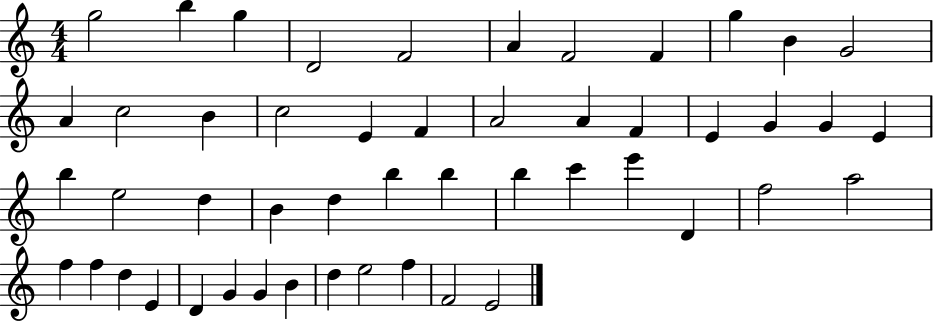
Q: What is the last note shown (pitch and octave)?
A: E4